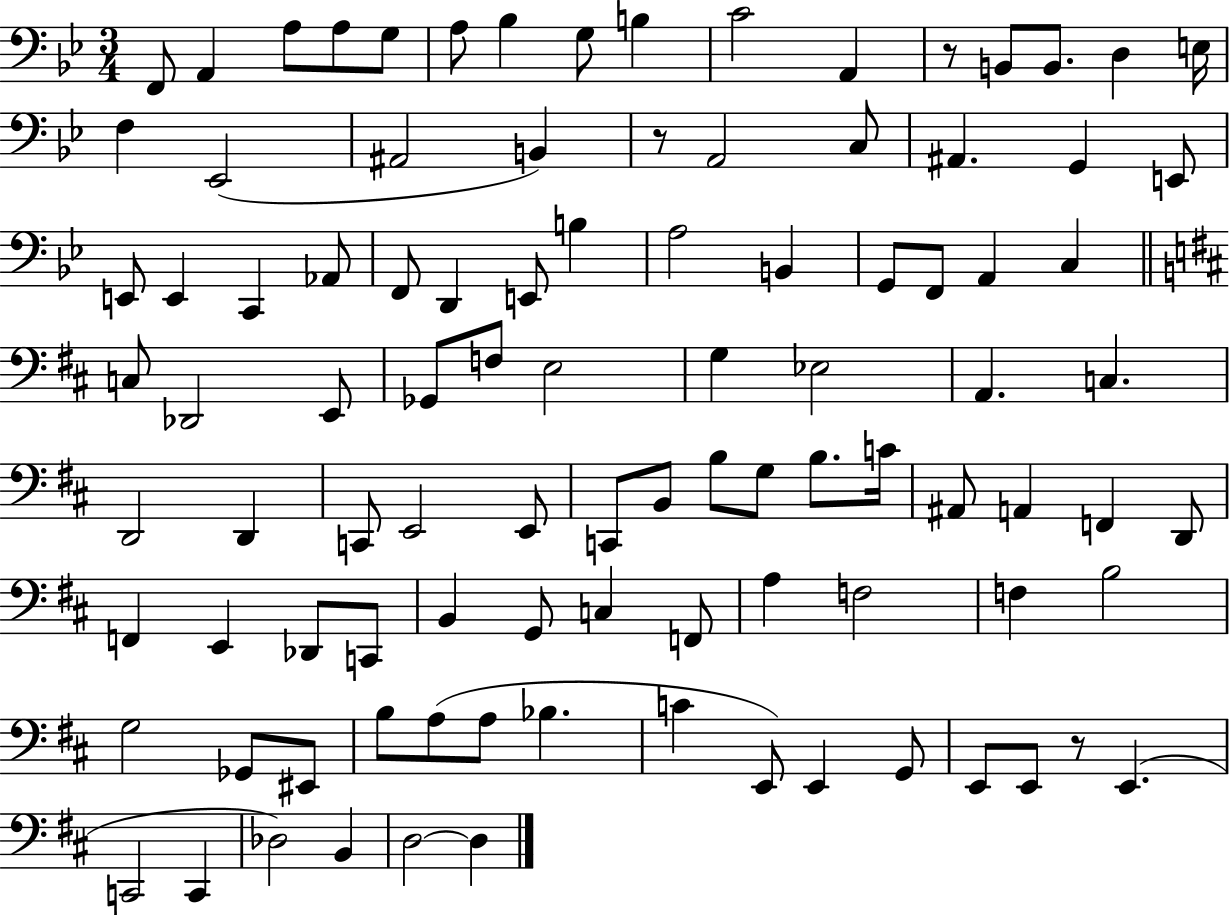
{
  \clef bass
  \numericTimeSignature
  \time 3/4
  \key bes \major
  f,8 a,4 a8 a8 g8 | a8 bes4 g8 b4 | c'2 a,4 | r8 b,8 b,8. d4 e16 | \break f4 ees,2( | ais,2 b,4) | r8 a,2 c8 | ais,4. g,4 e,8 | \break e,8 e,4 c,4 aes,8 | f,8 d,4 e,8 b4 | a2 b,4 | g,8 f,8 a,4 c4 | \break \bar "||" \break \key b \minor c8 des,2 e,8 | ges,8 f8 e2 | g4 ees2 | a,4. c4. | \break d,2 d,4 | c,8 e,2 e,8 | c,8 b,8 b8 g8 b8. c'16 | ais,8 a,4 f,4 d,8 | \break f,4 e,4 des,8 c,8 | b,4 g,8 c4 f,8 | a4 f2 | f4 b2 | \break g2 ges,8 eis,8 | b8 a8( a8 bes4. | c'4 e,8) e,4 g,8 | e,8 e,8 r8 e,4.( | \break c,2 c,4 | des2) b,4 | d2~ d4 | \bar "|."
}